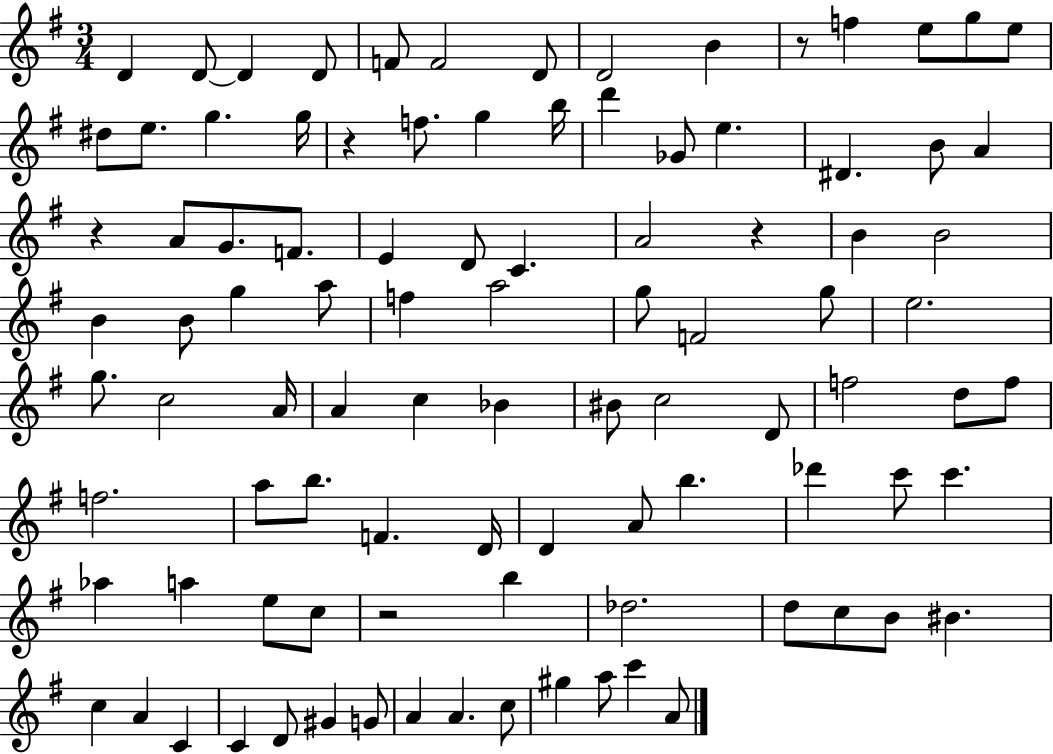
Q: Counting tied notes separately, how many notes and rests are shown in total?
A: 97